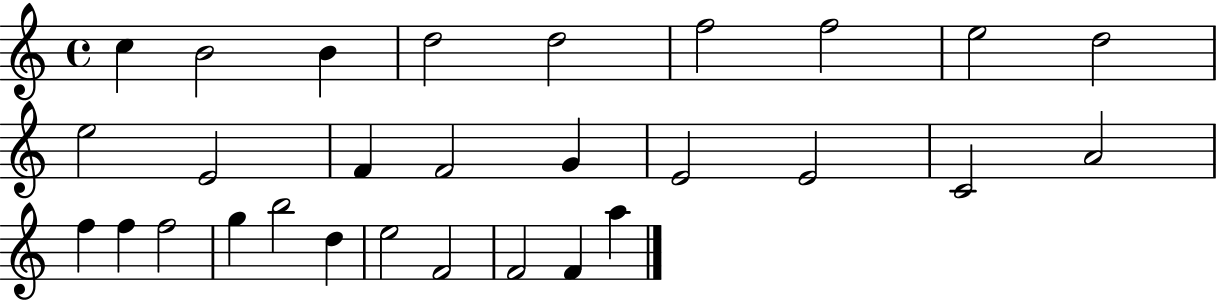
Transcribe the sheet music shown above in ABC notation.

X:1
T:
M:C
L:1/8
K:C
c2 B4 B2 | d4 d4 | f4 f4 | e4 d4 |
e4 E4 | F2 F4 G2 | E4 E4 | C4 A4 |
f2 f2 f4 | g2 b4 d2 | e4 F4 | F4 F2 a2 |]